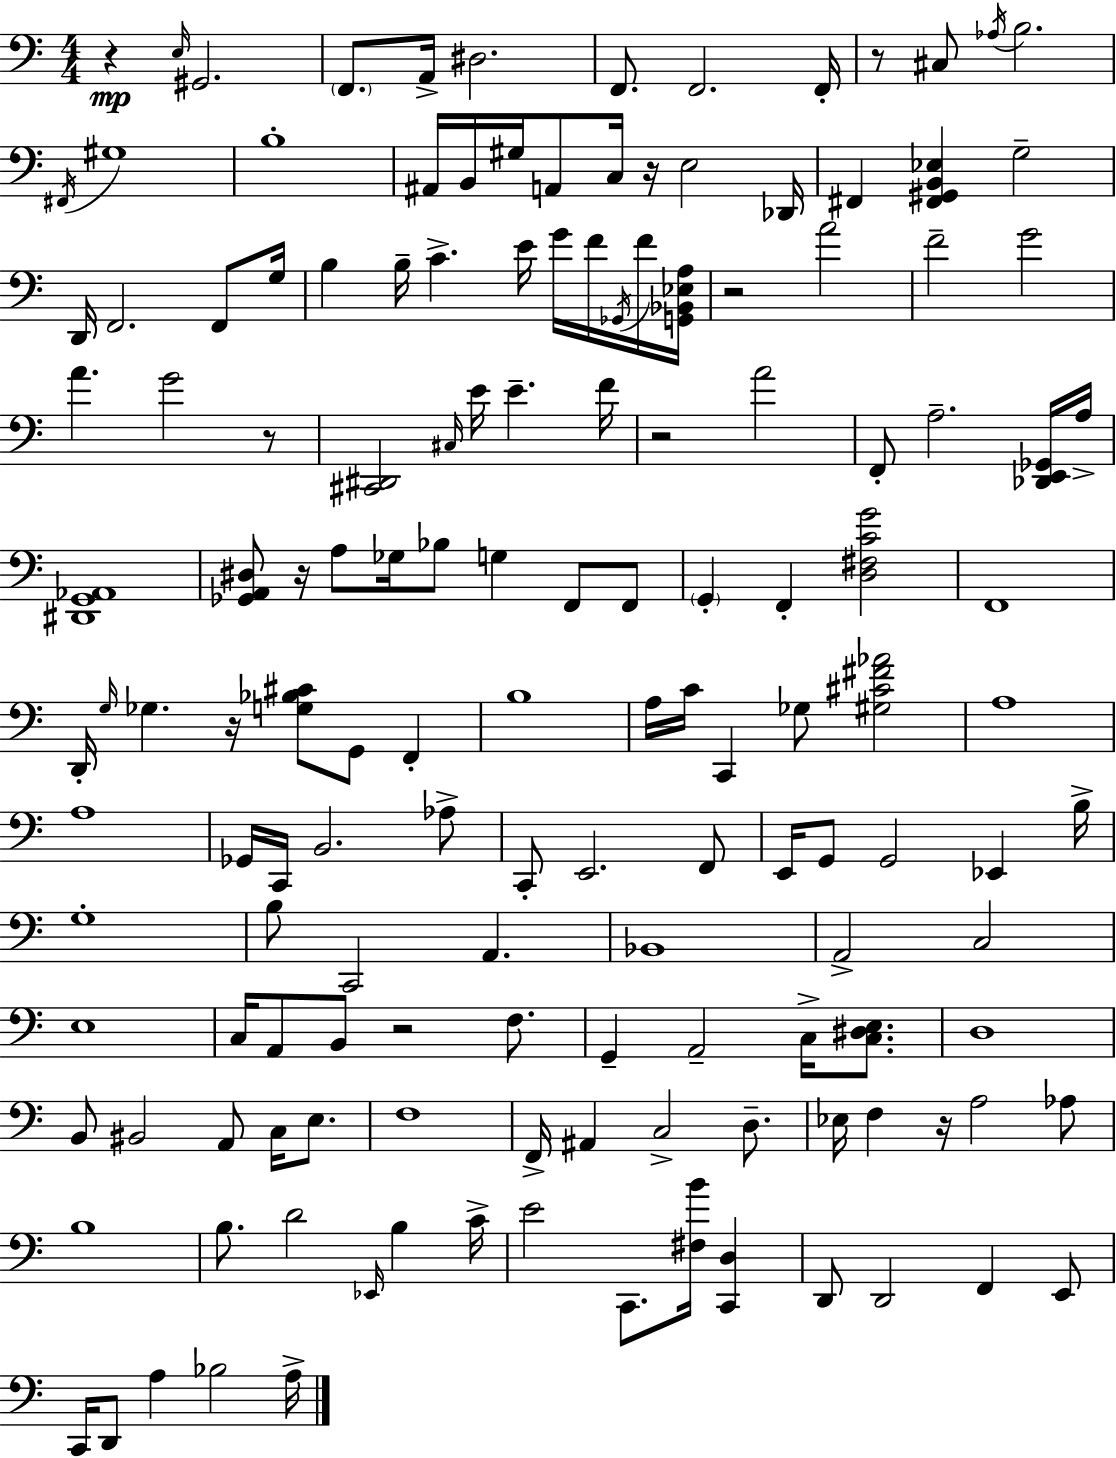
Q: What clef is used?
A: bass